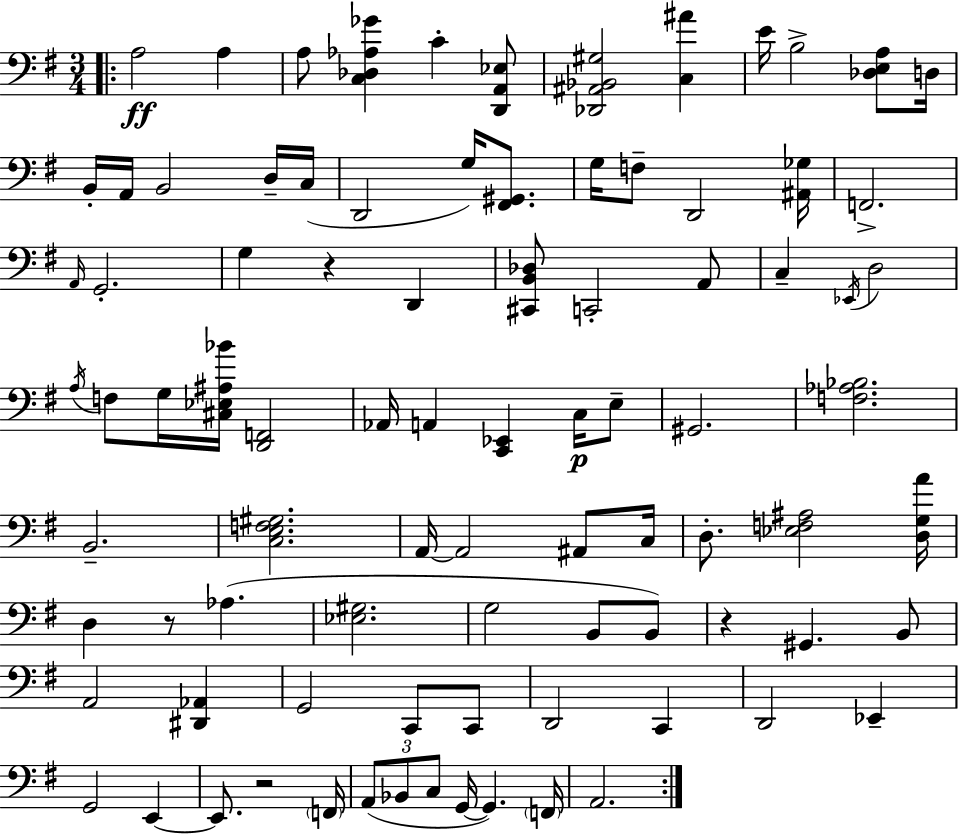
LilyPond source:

{
  \clef bass
  \numericTimeSignature
  \time 3/4
  \key g \major
  \repeat volta 2 { \bar ".|:" a2\ff a4 | a8 <c des aes ges'>4 c'4-. <d, a, ees>8 | <des, ais, bes, gis>2 <c ais'>4 | e'16 b2-> <des e a>8 d16 | \break b,16-. a,16 b,2 d16-- c16( | d,2 g16) <fis, gis,>8. | g16 f8-- d,2 <ais, ges>16 | f,2.-> | \break \grace { a,16 } g,2.-. | g4 r4 d,4 | <cis, b, des>8 c,2-. a,8 | c4-- \acciaccatura { ees,16 } d2 | \break \acciaccatura { a16 } f8 g16 <cis ees ais bes'>16 <d, f,>2 | aes,16 a,4 <c, ees,>4 c16\p e8-- | gis,2. | <f aes bes>2. | \break b,2.-- | <c e f gis>2. | a,16~ a,2 ais,8 c16 | d8.-. <ees f ais>2 <d g a'>16 | \break d4 r8 aes4.( | <ees gis>2. | g2 b,8 b,8) | r4 gis,4. b,8 | \break a,2 <dis, aes,>4 | g,2 c,8 c,8 | d,2 c,4 | d,2 ees,4-- | \break g,2 e,4~ | e,8. r2 \parenthesize f,16 | \tuplet 3/2 { a,8( bes,8 c8 } g,16~ g,4.) \parenthesize f,16 | a,2. | \break }
}